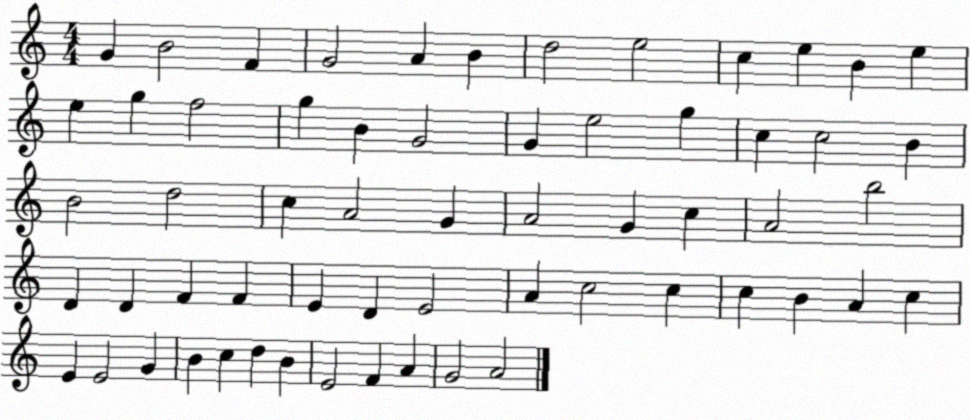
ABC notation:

X:1
T:
M:4/4
L:1/8
K:C
G2 B4 F2 | G4 A2 B2 | d4 e4 | c2 e2 B2 e2 |
e2 g2 f4 | g2 B2 G4 | G2 e4 g2 | c2 c4 B2 |
B4 d4 | c2 A4 G2 | A4 G2 c2 | A4 b4 |
D2 D2 F2 F2 | E2 D2 E4 | A2 c4 c2 | c2 B2 A2 c2 |
E2 E4 G2 | B2 c2 d2 B2 | E4 F2 A2 | G4 A4 |]